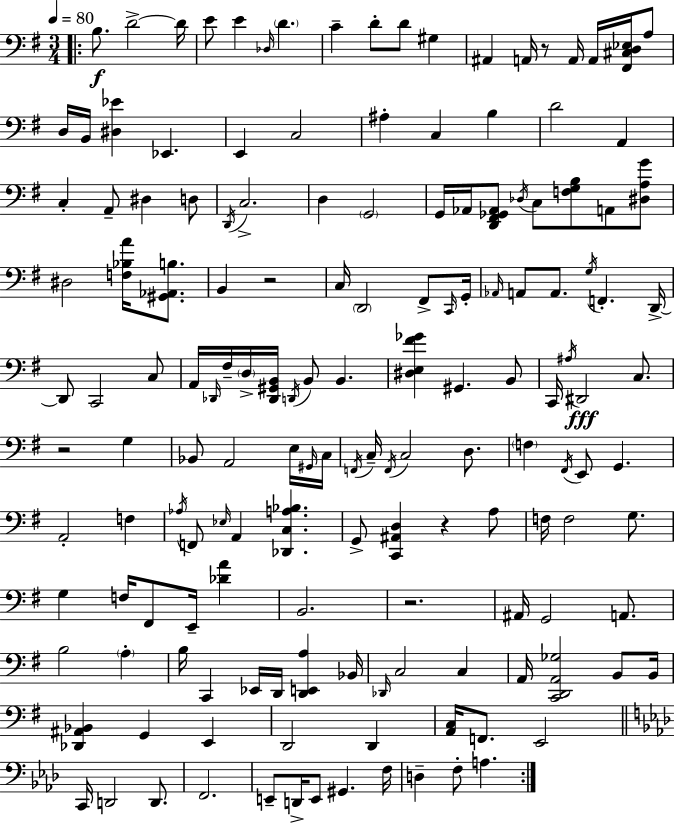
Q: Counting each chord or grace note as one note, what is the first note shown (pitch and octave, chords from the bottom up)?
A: B3